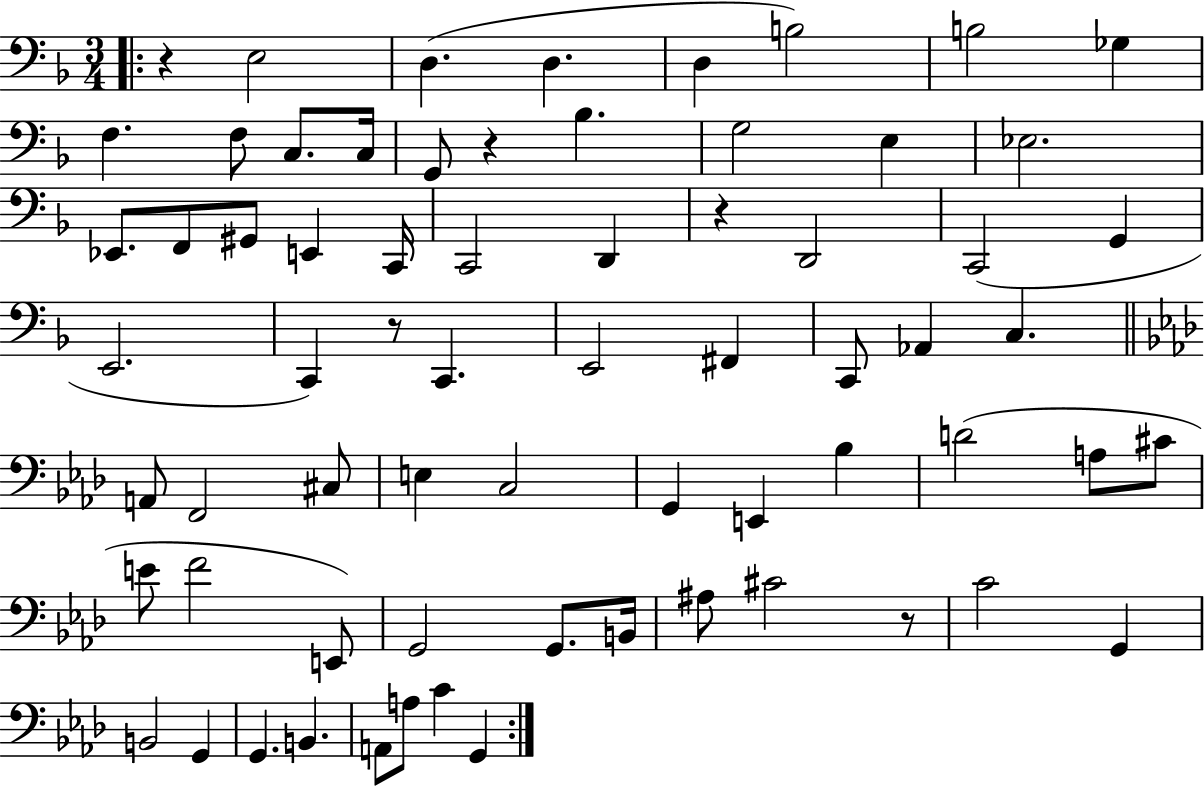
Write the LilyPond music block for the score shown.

{
  \clef bass
  \numericTimeSignature
  \time 3/4
  \key f \major
  \repeat volta 2 { \bar ".|:" r4 e2 | d4.( d4. | d4 b2) | b2 ges4 | \break f4. f8 c8. c16 | g,8 r4 bes4. | g2 e4 | ees2. | \break ees,8. f,8 gis,8 e,4 c,16 | c,2 d,4 | r4 d,2 | c,2( g,4 | \break e,2. | c,4) r8 c,4. | e,2 fis,4 | c,8 aes,4 c4. | \break \bar "||" \break \key f \minor a,8 f,2 cis8 | e4 c2 | g,4 e,4 bes4 | d'2( a8 cis'8 | \break e'8 f'2 e,8) | g,2 g,8. b,16 | ais8 cis'2 r8 | c'2 g,4 | \break b,2 g,4 | g,4. b,4. | a,8 a8 c'4 g,4 | }
}